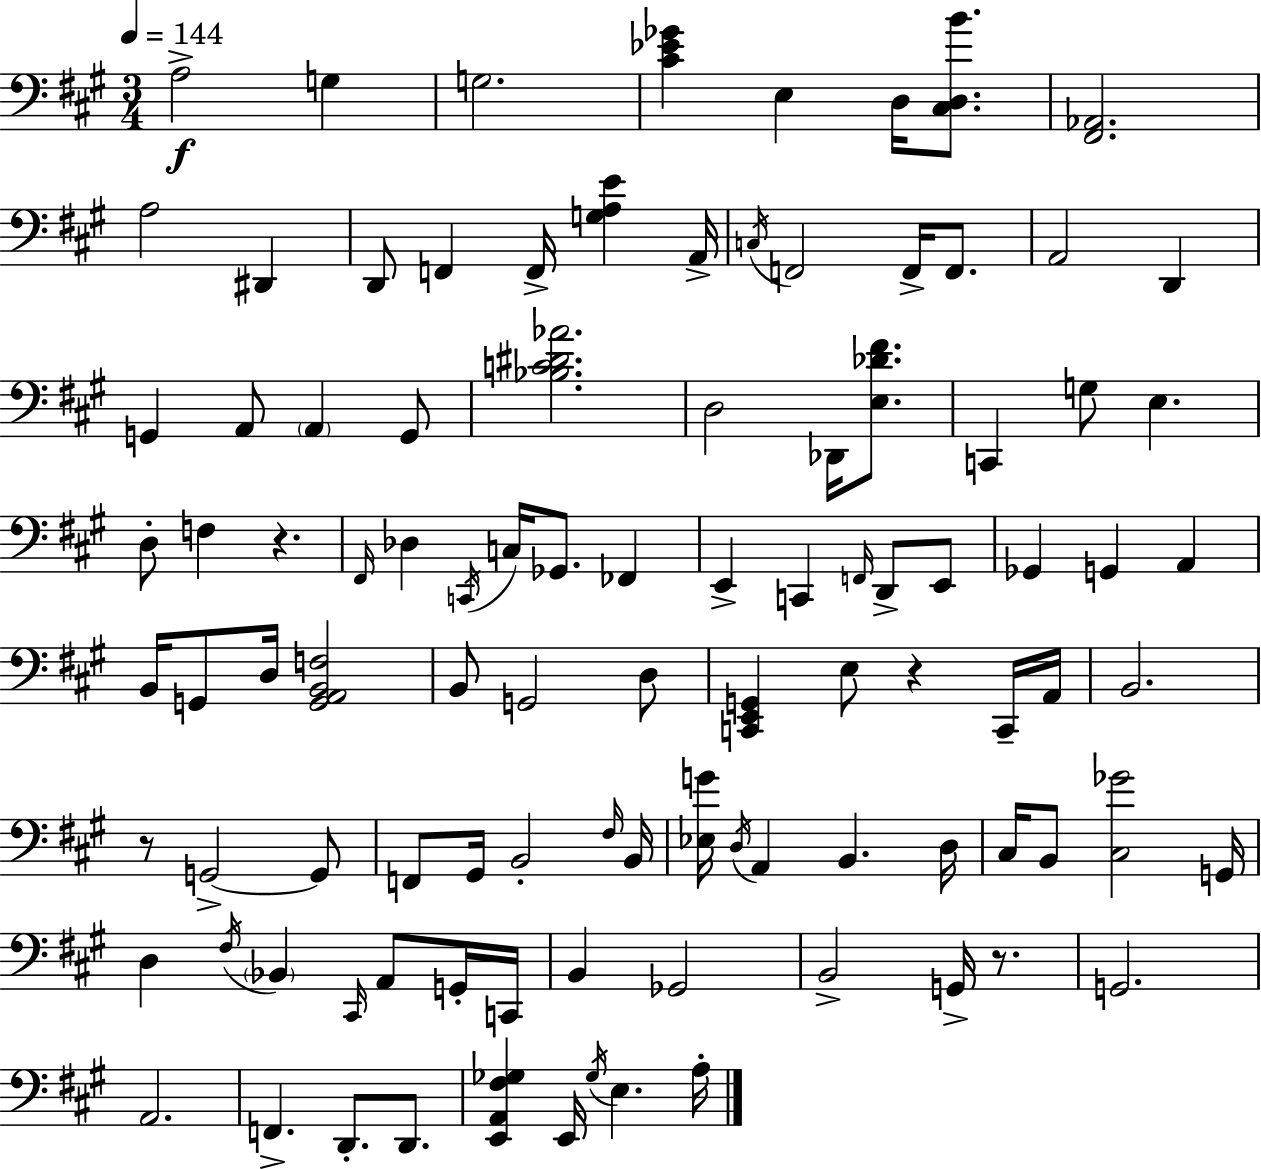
A3/h G3/q G3/h. [C#4,Eb4,Gb4]/q E3/q D3/s [C#3,D3,B4]/e. [F#2,Ab2]/h. A3/h D#2/q D2/e F2/q F2/s [G3,A3,E4]/q A2/s {C3/s} F2/h F2/s F2/e. A2/h D2/q G2/q A2/e A2/q G2/e [Bb3,C4,D#4,Ab4]/h. D3/h Db2/s [E3,Db4,F#4]/e. C2/q G3/e E3/q. D3/e F3/q R/q. {F#2/s} Db3/q {C2/s} C3/s Gb2/e. Fb2/q E2/q C2/q {F2/s} D2/e E2/e Gb2/q G2/q A2/q B2/s G2/e D3/s [G2,A2,B2,F3]/h B2/e G2/h D3/e [C2,E2,G2]/q E3/e R/q C2/s A2/s B2/h. R/e G2/h G2/e F2/e G#2/s B2/h {F#3/s} B2/s [Eb3,G4]/s {D3/s} A2/q B2/q. D3/s C#3/s B2/e [C#3,Gb4]/h G2/s D3/q {F#3/s} Bb2/q {C#2/s} A2/e G2/s C2/s B2/q Gb2/h B2/h G2/s R/e. G2/h. A2/h. F2/q. D2/e. D2/e. [E2,A2,F#3,Gb3]/q E2/s {Gb3/s} E3/q. A3/s